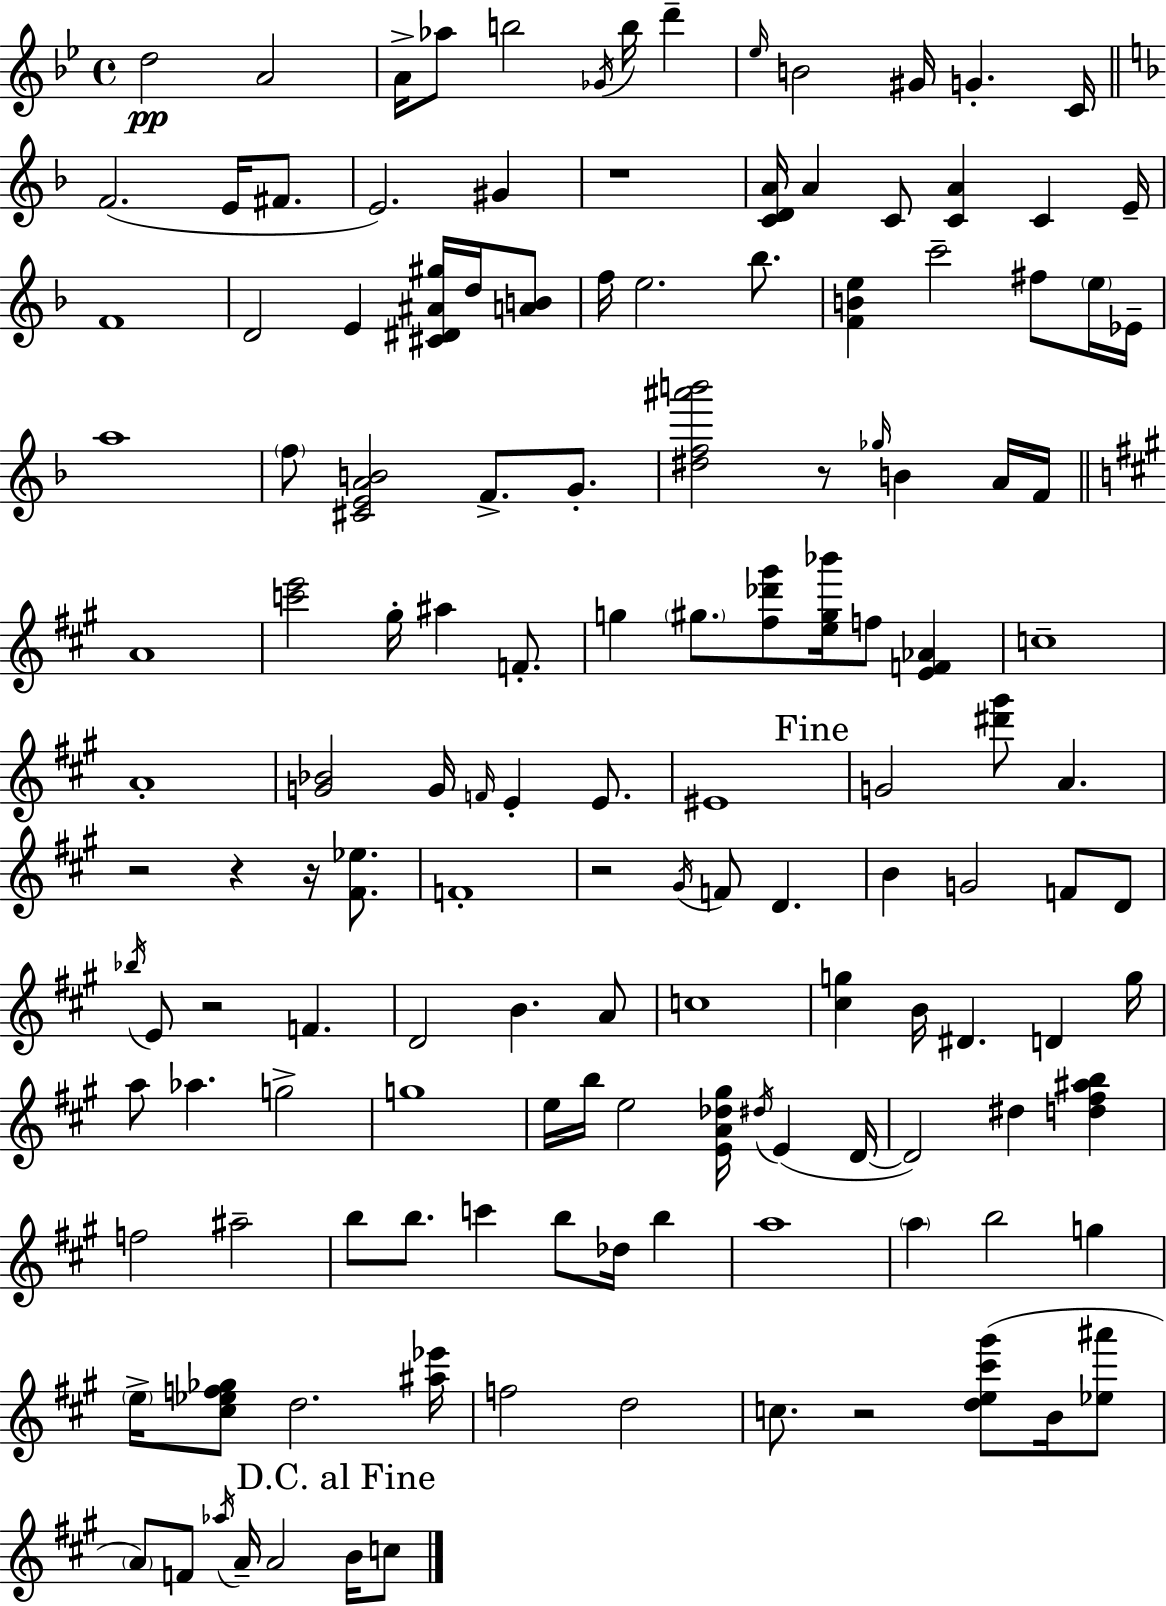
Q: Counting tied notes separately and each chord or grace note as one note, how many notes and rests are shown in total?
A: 142